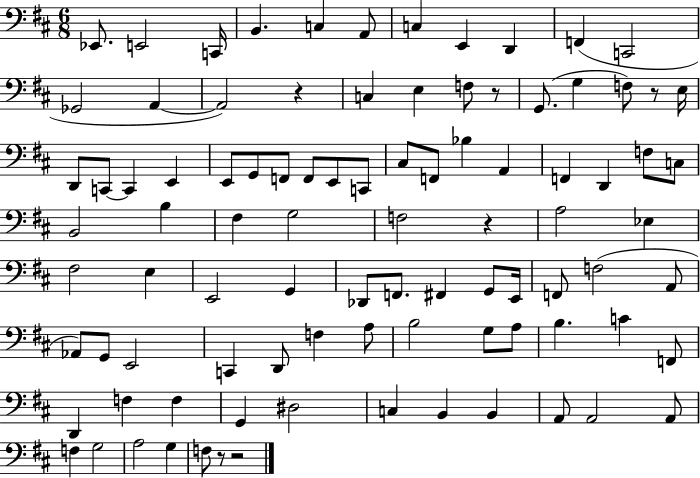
{
  \clef bass
  \numericTimeSignature
  \time 6/8
  \key d \major
  ees,8. e,2 c,16 | b,4. c4 a,8 | c4 e,4 d,4 | f,4( c,2 | \break ges,2 a,4~ | a,2) r4 | c4 e4 f8 r8 | g,8.( g4 f8) r8 e16 | \break d,8 c,8~ c,4 e,4 | e,8 g,8 f,8 f,8 e,8 c,8 | cis8 f,8 bes4 a,4 | f,4 d,4 f8 c8 | \break b,2 b4 | fis4 g2 | f2 r4 | a2 ees4 | \break fis2 e4 | e,2 g,4 | des,8 f,8. fis,4 g,8 e,16 | f,8 f2( a,8 | \break aes,8) g,8 e,2 | c,4 d,8 f4 a8 | b2 g8 a8 | b4. c'4 f,8 | \break d,4 f4 f4 | g,4 dis2 | c4 b,4 b,4 | a,8 a,2 a,8 | \break f4 g2 | a2 g4 | f8 r8 r2 | \bar "|."
}